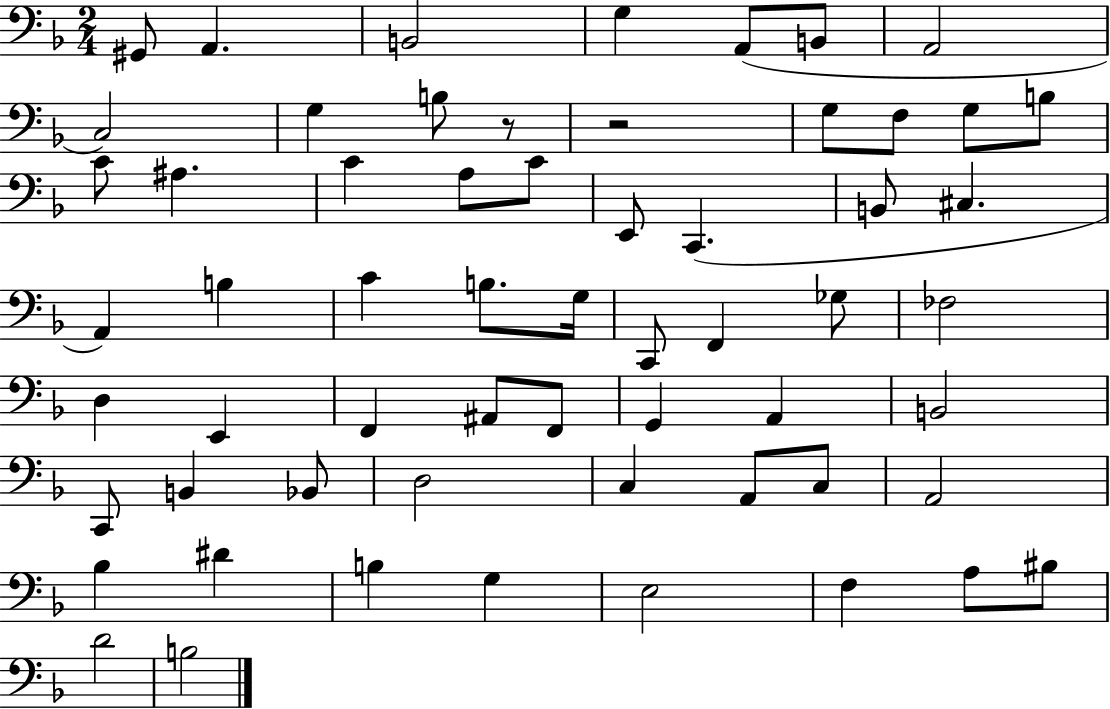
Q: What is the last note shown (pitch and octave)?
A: B3